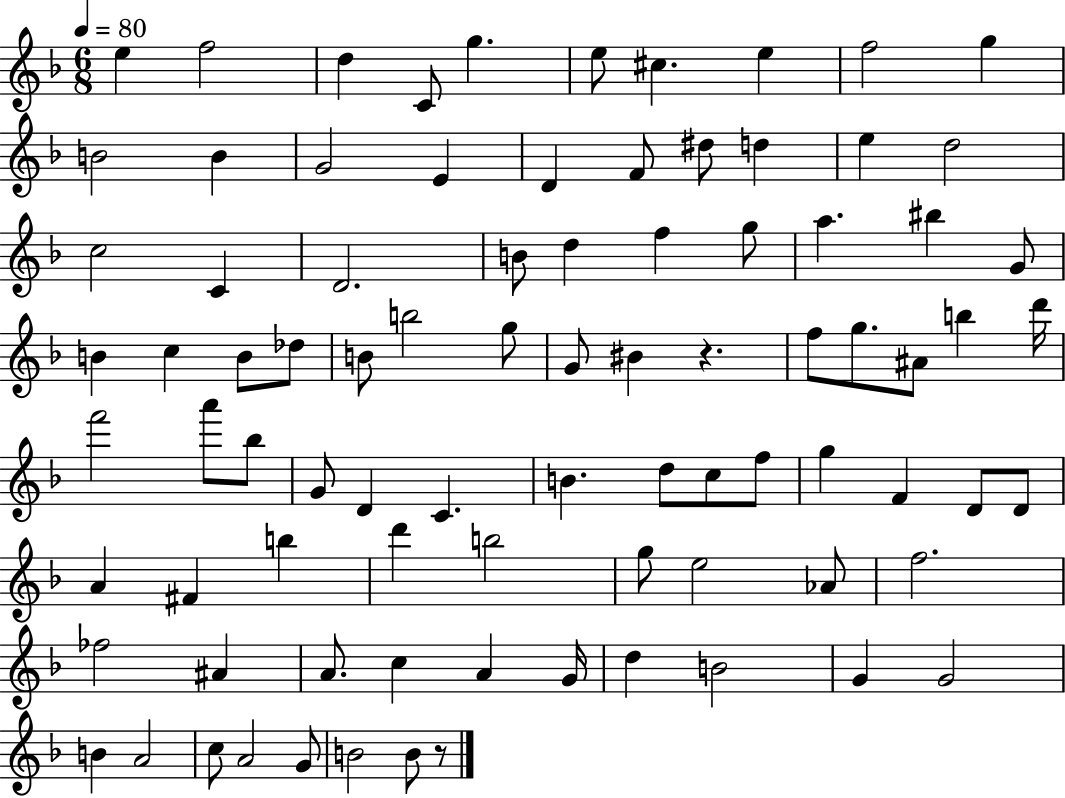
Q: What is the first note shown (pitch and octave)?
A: E5